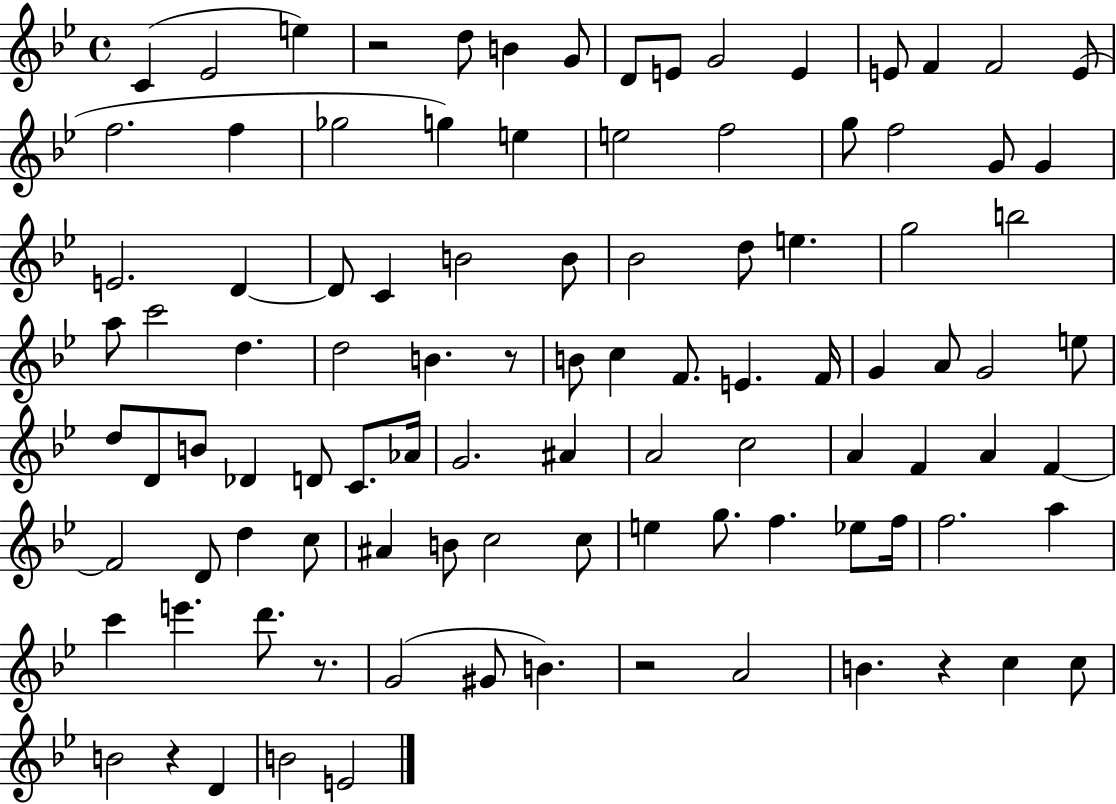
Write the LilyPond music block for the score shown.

{
  \clef treble
  \time 4/4
  \defaultTimeSignature
  \key bes \major
  c'4( ees'2 e''4) | r2 d''8 b'4 g'8 | d'8 e'8 g'2 e'4 | e'8 f'4 f'2 e'8( | \break f''2. f''4 | ges''2 g''4) e''4 | e''2 f''2 | g''8 f''2 g'8 g'4 | \break e'2. d'4~ | d'8 c'4 b'2 b'8 | bes'2 d''8 e''4. | g''2 b''2 | \break a''8 c'''2 d''4. | d''2 b'4. r8 | b'8 c''4 f'8. e'4. f'16 | g'4 a'8 g'2 e''8 | \break d''8 d'8 b'8 des'4 d'8 c'8. aes'16 | g'2. ais'4 | a'2 c''2 | a'4 f'4 a'4 f'4~ | \break f'2 d'8 d''4 c''8 | ais'4 b'8 c''2 c''8 | e''4 g''8. f''4. ees''8 f''16 | f''2. a''4 | \break c'''4 e'''4. d'''8. r8. | g'2( gis'8 b'4.) | r2 a'2 | b'4. r4 c''4 c''8 | \break b'2 r4 d'4 | b'2 e'2 | \bar "|."
}